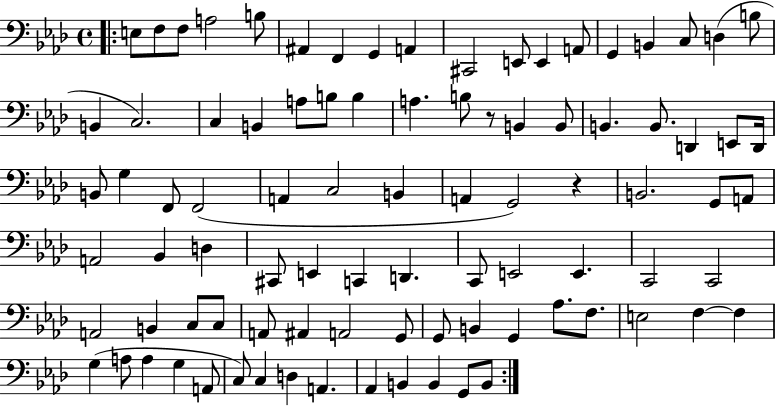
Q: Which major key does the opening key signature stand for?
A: Ab major